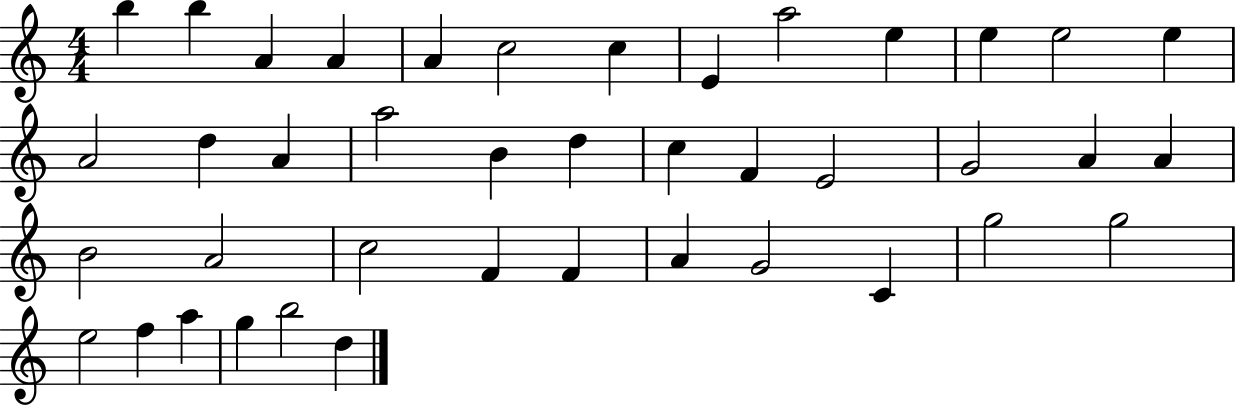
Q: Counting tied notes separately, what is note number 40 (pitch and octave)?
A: B5